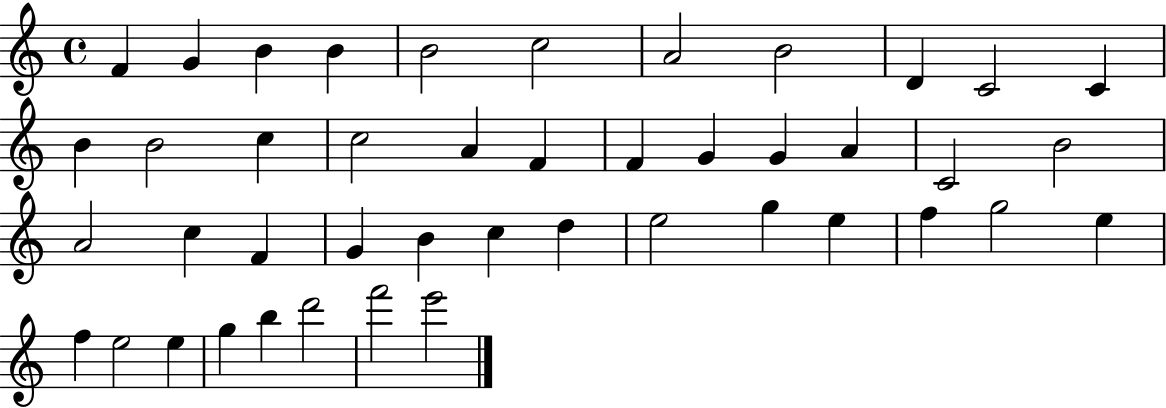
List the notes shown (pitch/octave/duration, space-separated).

F4/q G4/q B4/q B4/q B4/h C5/h A4/h B4/h D4/q C4/h C4/q B4/q B4/h C5/q C5/h A4/q F4/q F4/q G4/q G4/q A4/q C4/h B4/h A4/h C5/q F4/q G4/q B4/q C5/q D5/q E5/h G5/q E5/q F5/q G5/h E5/q F5/q E5/h E5/q G5/q B5/q D6/h F6/h E6/h